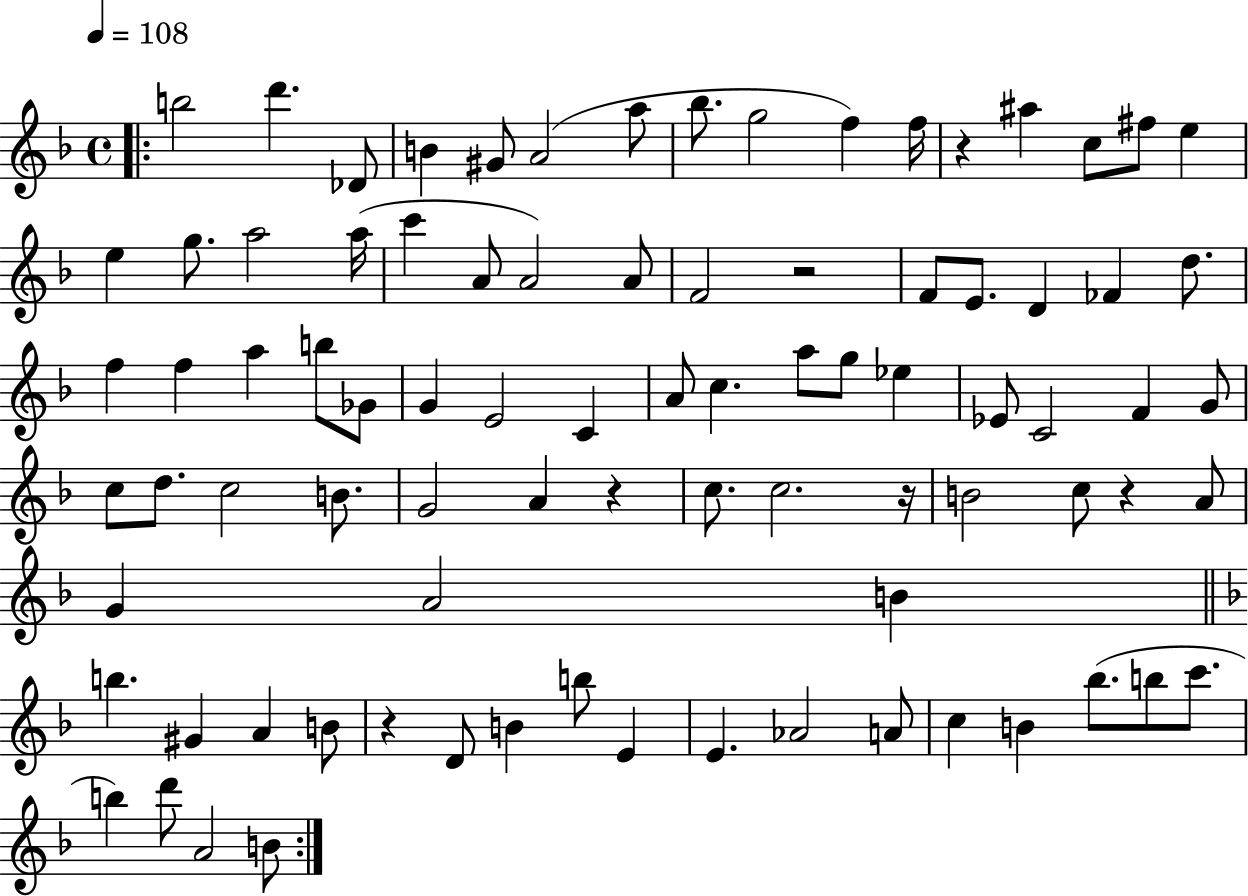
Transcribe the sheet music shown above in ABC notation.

X:1
T:
M:C
L:1/8
Q:1/4=108
K:F
|: =b4 d'3 _D | =B2 ^G (A4 a | b3/2 g4 f2) f/2 | z2 ^a2 c ^f e2 |
e2 g3/2 a4 (a/2 | c'2 A A4) A | F4 z4 | F E3/2 D2 _F2 d3/2 |
f2 f2 a2 =b _G | G2 E4 C2 | A c3 a g _e2 | _E C4 F2 G |
c d3/2 c4 =B3/2 | G4 A2 z2 | c3/2 c6 z/2 | =B4 c z2 A |
G2 A4 =B2 ||
K:F
=b3 ^G2 A2 =B | z2 D =B2 =b E2 | E3 _A4 =A | c2 =B2 (_b3/2 =b c'3/2 |
=b2) d' A4 =B :|